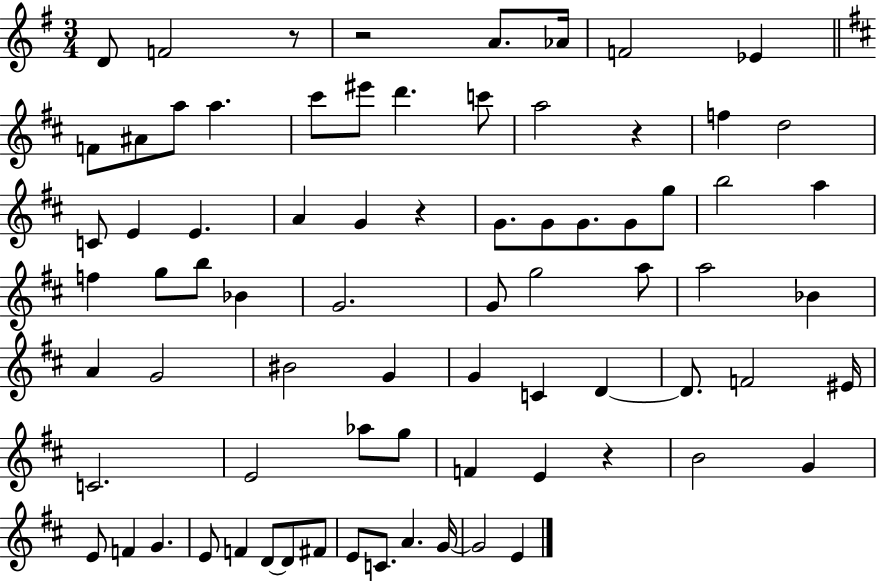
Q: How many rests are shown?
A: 5